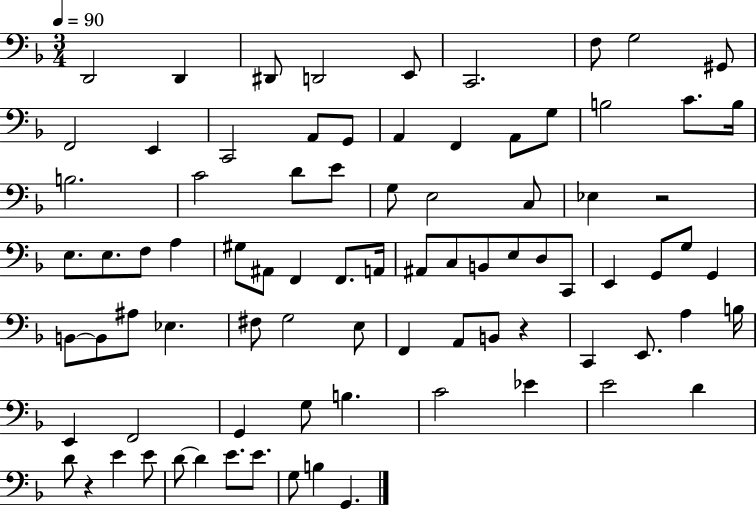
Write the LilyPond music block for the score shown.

{
  \clef bass
  \numericTimeSignature
  \time 3/4
  \key f \major
  \tempo 4 = 90
  d,2 d,4 | dis,8 d,2 e,8 | c,2. | f8 g2 gis,8 | \break f,2 e,4 | c,2 a,8 g,8 | a,4 f,4 a,8 g8 | b2 c'8. b16 | \break b2. | c'2 d'8 e'8 | g8 e2 c8 | ees4 r2 | \break e8. e8. f8 a4 | gis8 ais,8 f,4 f,8. a,16 | ais,8 c8 b,8 e8 d8 c,8 | e,4 g,8 g8 g,4 | \break b,8~ b,8 ais8 ees4. | fis8 g2 e8 | f,4 a,8 b,8 r4 | c,4 e,8. a4 b16 | \break e,4 f,2 | g,4 g8 b4. | c'2 ees'4 | e'2 d'4 | \break d'8 r4 e'4 e'8 | d'8~ d'4 e'8. e'8. | g8 b4 g,4. | \bar "|."
}